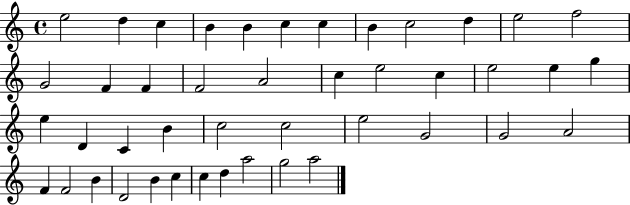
X:1
T:
M:C
L:1/8
K:C
e4 d2 c2 | B2 B2 c2 c2 | B2 c4 d2 | e4 f4 |
G4 F2 F2 | F4 A4 | c2 e4 c2 | e4 e2 g2 |
e2 D2 C2 B2 | c4 c4 | e4 G4 | G4 A4 |
F2 F4 B2 | D4 B2 c2 | c2 d2 a4 | g4 a4 |]